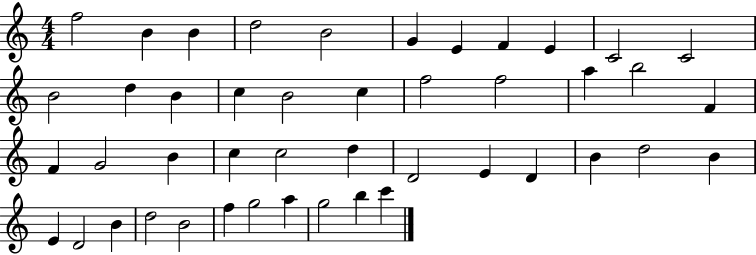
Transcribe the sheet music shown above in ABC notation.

X:1
T:
M:4/4
L:1/8
K:C
f4 B2 B2 | d4 B4 | G2 E2 F2 E2 | C4 C4 |
B4 d2 B2 | c2 B4 c2 | f4 f4 | a2 b4 F2 |
F2 G4 B2 | c2 c4 d2 | D4 E2 D2 | B2 d4 B2 |
E2 D4 B2 | d4 B4 | f2 g4 a2 | g4 b2 c'2 |]